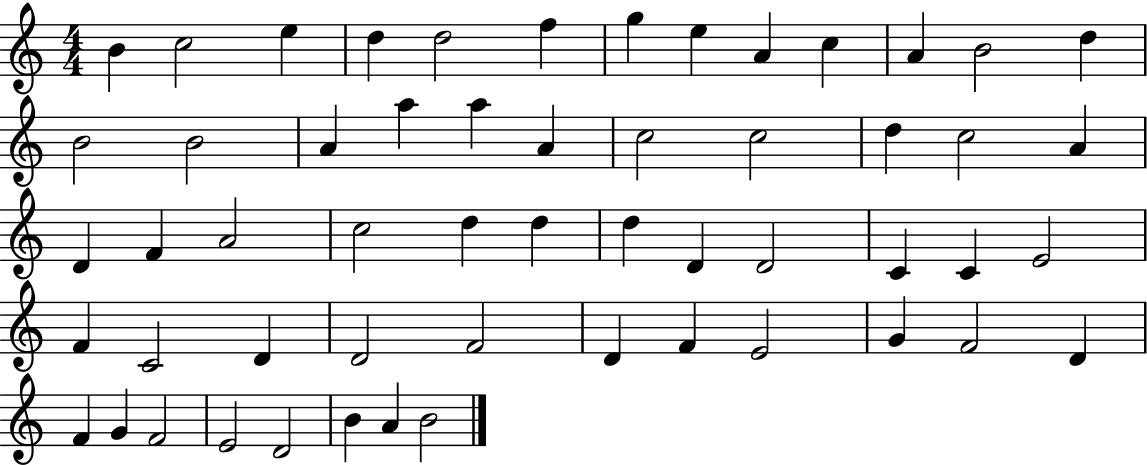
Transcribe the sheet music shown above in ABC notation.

X:1
T:
M:4/4
L:1/8
K:C
B2 c4 e2 | d2 d4 f2 | g2 e2 A2 c2 | A2 B4 d2 |
B4 B4 | A2 a2 a2 A2 | c4 c4 | d2 c4 A2 |
D2 F2 A4 | c4 d2 d2 | d2 D2 D4 | C2 C2 E4 |
F2 C4 D2 | D4 F4 | D2 F2 E4 | G2 F4 D2 |
F2 G2 F4 | E4 D4 | B2 A2 B4 |]